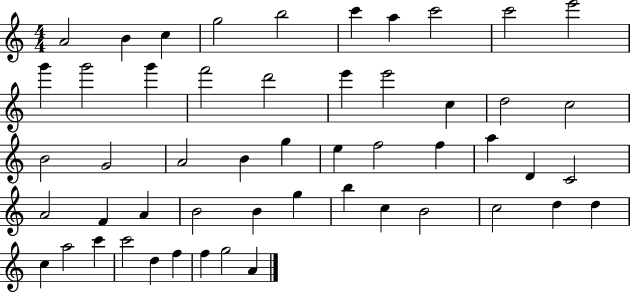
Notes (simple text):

A4/h B4/q C5/q G5/h B5/h C6/q A5/q C6/h C6/h E6/h G6/q G6/h G6/q F6/h D6/h E6/q E6/h C5/q D5/h C5/h B4/h G4/h A4/h B4/q G5/q E5/q F5/h F5/q A5/q D4/q C4/h A4/h F4/q A4/q B4/h B4/q G5/q B5/q C5/q B4/h C5/h D5/q D5/q C5/q A5/h C6/q C6/h D5/q F5/q F5/q G5/h A4/q